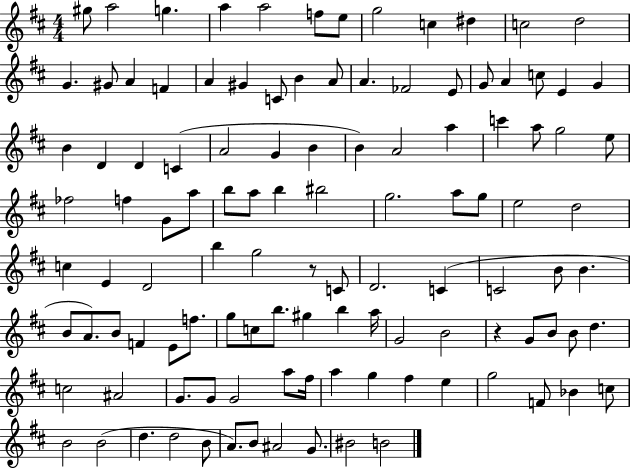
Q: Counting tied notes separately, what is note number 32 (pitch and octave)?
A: D4